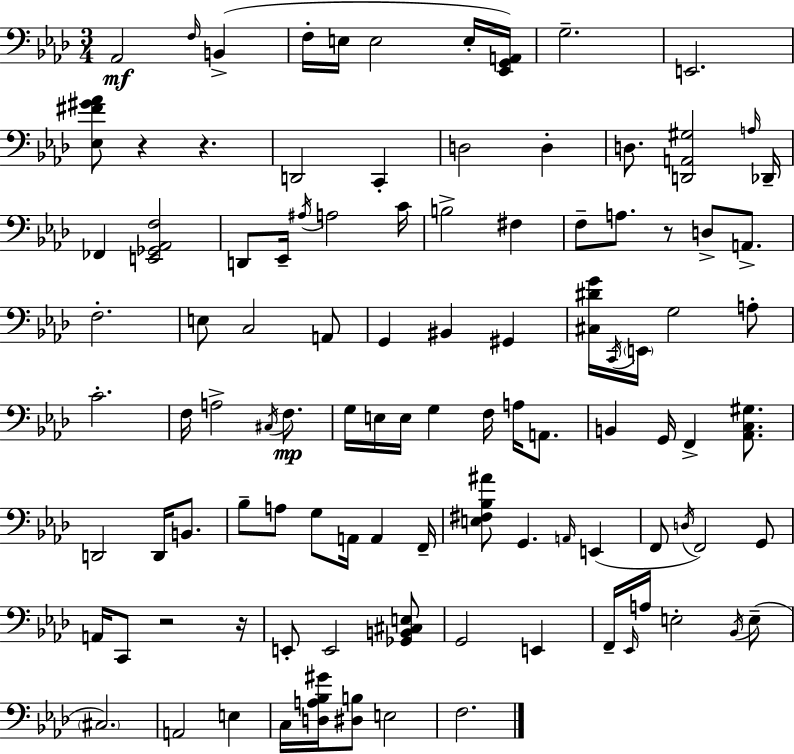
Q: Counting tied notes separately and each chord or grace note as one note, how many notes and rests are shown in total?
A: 103